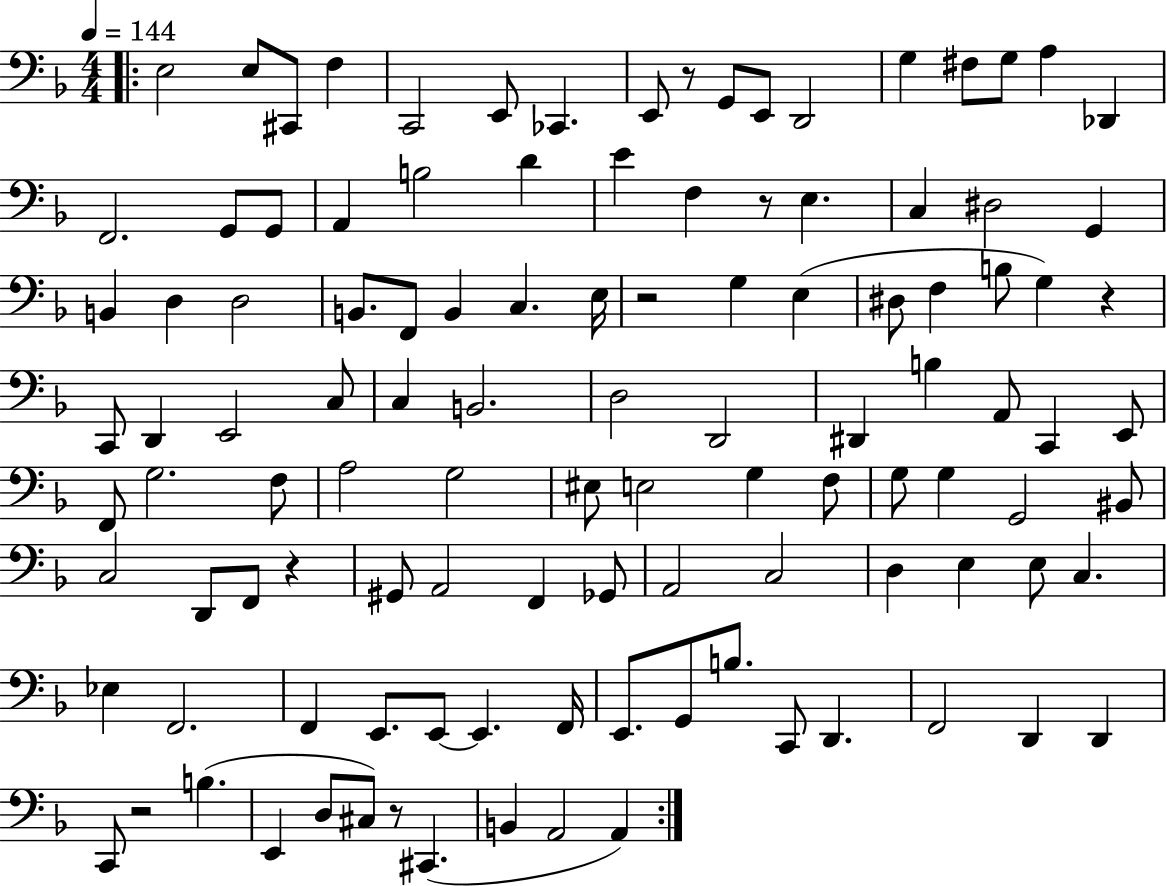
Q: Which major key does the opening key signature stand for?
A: F major